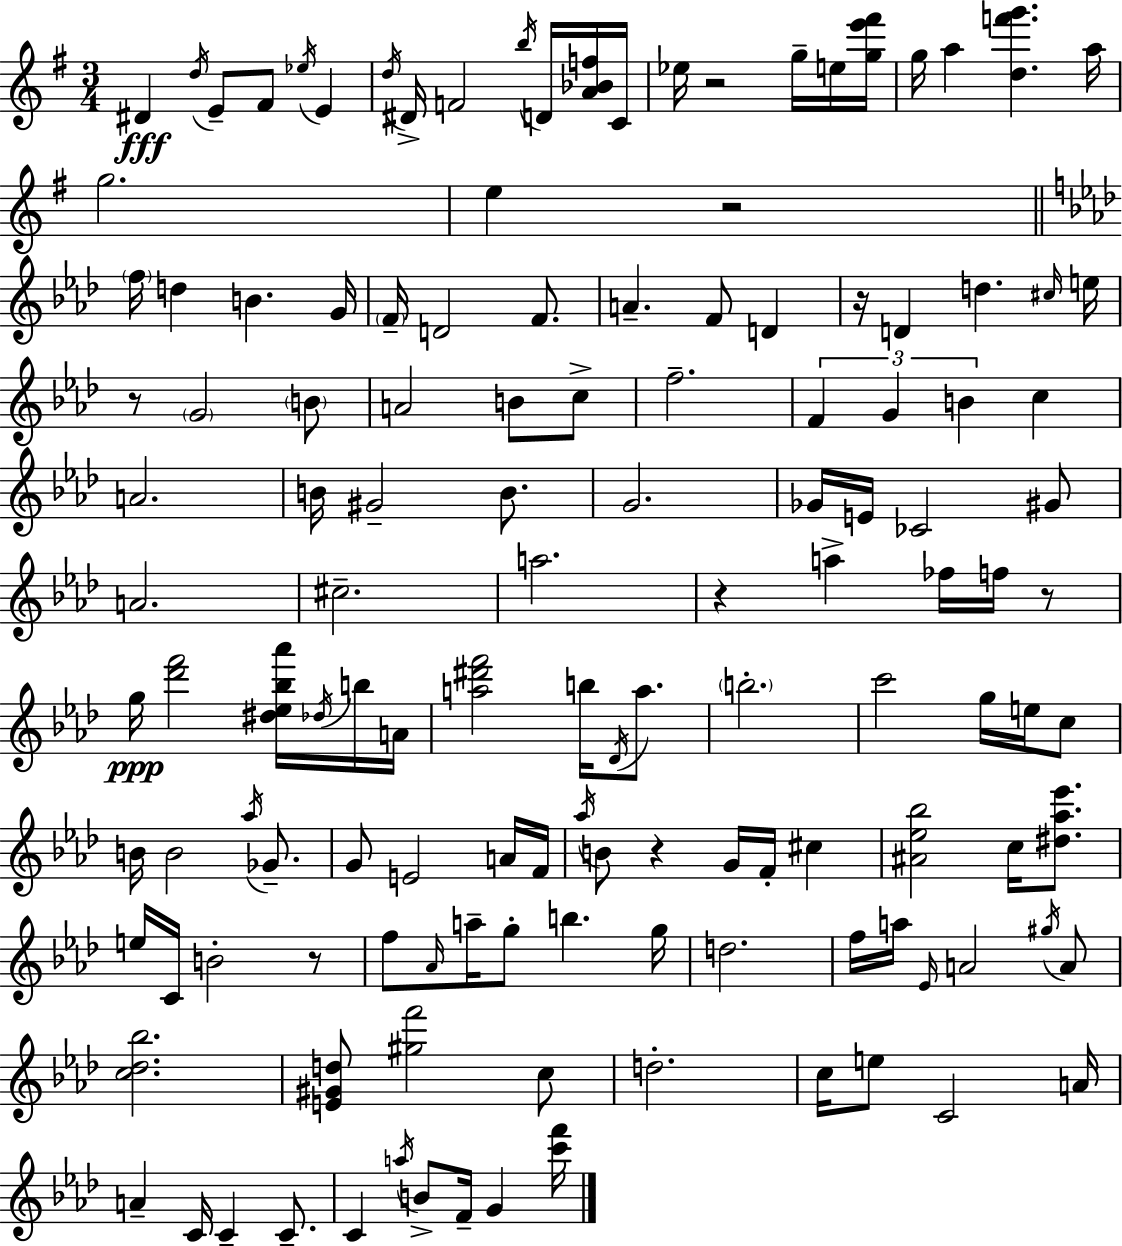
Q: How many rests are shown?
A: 8